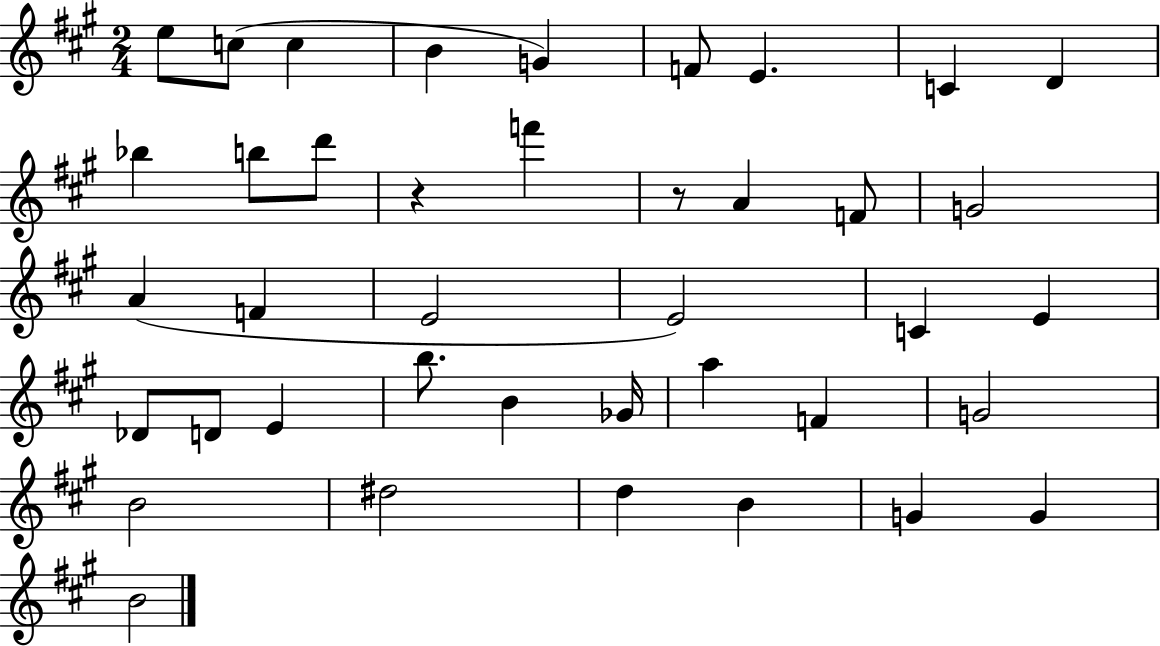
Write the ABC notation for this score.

X:1
T:
M:2/4
L:1/8
K:A
e (=c =c2 | B2 =G2) | =F E3 | =C2 D2 |
_b2 =b d' | z2 =f'2 | z A2 =F | =G4 |
(A2 =F2 | E4 | E4) | =C2 E2 |
_D =D E2 | b3/2 B2 _G/2 | a2 =F2 | =G4 |
B4 | ^d4 | d2 B2 | =G2 =G2 |
B4 |]